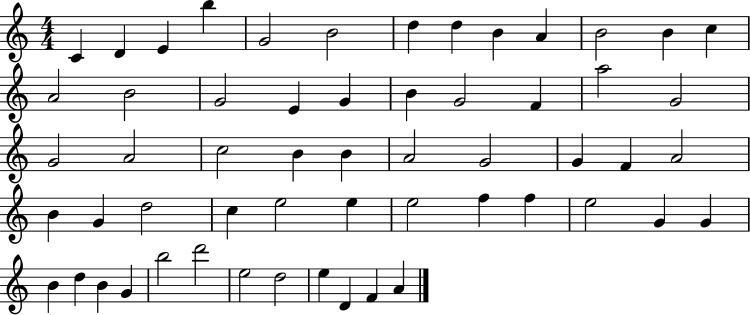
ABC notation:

X:1
T:
M:4/4
L:1/8
K:C
C2 D2 E2 b2 | G4 B4 | d2 d2 B2 A2 | B4 B2 c2 |
A4 B4 | G4 E2 G2 | B2 G4 F2 | a4 G4 |
G4 A4 | c4 B2 B2 | A4 G4 | G2 F2 A4 |
B2 G2 d4 | c2 e4 e2 | e4 f2 f2 | e4 G2 G2 |
B2 d2 B2 G2 | b4 d'4 | e4 d4 | e2 D2 F2 A2 |]